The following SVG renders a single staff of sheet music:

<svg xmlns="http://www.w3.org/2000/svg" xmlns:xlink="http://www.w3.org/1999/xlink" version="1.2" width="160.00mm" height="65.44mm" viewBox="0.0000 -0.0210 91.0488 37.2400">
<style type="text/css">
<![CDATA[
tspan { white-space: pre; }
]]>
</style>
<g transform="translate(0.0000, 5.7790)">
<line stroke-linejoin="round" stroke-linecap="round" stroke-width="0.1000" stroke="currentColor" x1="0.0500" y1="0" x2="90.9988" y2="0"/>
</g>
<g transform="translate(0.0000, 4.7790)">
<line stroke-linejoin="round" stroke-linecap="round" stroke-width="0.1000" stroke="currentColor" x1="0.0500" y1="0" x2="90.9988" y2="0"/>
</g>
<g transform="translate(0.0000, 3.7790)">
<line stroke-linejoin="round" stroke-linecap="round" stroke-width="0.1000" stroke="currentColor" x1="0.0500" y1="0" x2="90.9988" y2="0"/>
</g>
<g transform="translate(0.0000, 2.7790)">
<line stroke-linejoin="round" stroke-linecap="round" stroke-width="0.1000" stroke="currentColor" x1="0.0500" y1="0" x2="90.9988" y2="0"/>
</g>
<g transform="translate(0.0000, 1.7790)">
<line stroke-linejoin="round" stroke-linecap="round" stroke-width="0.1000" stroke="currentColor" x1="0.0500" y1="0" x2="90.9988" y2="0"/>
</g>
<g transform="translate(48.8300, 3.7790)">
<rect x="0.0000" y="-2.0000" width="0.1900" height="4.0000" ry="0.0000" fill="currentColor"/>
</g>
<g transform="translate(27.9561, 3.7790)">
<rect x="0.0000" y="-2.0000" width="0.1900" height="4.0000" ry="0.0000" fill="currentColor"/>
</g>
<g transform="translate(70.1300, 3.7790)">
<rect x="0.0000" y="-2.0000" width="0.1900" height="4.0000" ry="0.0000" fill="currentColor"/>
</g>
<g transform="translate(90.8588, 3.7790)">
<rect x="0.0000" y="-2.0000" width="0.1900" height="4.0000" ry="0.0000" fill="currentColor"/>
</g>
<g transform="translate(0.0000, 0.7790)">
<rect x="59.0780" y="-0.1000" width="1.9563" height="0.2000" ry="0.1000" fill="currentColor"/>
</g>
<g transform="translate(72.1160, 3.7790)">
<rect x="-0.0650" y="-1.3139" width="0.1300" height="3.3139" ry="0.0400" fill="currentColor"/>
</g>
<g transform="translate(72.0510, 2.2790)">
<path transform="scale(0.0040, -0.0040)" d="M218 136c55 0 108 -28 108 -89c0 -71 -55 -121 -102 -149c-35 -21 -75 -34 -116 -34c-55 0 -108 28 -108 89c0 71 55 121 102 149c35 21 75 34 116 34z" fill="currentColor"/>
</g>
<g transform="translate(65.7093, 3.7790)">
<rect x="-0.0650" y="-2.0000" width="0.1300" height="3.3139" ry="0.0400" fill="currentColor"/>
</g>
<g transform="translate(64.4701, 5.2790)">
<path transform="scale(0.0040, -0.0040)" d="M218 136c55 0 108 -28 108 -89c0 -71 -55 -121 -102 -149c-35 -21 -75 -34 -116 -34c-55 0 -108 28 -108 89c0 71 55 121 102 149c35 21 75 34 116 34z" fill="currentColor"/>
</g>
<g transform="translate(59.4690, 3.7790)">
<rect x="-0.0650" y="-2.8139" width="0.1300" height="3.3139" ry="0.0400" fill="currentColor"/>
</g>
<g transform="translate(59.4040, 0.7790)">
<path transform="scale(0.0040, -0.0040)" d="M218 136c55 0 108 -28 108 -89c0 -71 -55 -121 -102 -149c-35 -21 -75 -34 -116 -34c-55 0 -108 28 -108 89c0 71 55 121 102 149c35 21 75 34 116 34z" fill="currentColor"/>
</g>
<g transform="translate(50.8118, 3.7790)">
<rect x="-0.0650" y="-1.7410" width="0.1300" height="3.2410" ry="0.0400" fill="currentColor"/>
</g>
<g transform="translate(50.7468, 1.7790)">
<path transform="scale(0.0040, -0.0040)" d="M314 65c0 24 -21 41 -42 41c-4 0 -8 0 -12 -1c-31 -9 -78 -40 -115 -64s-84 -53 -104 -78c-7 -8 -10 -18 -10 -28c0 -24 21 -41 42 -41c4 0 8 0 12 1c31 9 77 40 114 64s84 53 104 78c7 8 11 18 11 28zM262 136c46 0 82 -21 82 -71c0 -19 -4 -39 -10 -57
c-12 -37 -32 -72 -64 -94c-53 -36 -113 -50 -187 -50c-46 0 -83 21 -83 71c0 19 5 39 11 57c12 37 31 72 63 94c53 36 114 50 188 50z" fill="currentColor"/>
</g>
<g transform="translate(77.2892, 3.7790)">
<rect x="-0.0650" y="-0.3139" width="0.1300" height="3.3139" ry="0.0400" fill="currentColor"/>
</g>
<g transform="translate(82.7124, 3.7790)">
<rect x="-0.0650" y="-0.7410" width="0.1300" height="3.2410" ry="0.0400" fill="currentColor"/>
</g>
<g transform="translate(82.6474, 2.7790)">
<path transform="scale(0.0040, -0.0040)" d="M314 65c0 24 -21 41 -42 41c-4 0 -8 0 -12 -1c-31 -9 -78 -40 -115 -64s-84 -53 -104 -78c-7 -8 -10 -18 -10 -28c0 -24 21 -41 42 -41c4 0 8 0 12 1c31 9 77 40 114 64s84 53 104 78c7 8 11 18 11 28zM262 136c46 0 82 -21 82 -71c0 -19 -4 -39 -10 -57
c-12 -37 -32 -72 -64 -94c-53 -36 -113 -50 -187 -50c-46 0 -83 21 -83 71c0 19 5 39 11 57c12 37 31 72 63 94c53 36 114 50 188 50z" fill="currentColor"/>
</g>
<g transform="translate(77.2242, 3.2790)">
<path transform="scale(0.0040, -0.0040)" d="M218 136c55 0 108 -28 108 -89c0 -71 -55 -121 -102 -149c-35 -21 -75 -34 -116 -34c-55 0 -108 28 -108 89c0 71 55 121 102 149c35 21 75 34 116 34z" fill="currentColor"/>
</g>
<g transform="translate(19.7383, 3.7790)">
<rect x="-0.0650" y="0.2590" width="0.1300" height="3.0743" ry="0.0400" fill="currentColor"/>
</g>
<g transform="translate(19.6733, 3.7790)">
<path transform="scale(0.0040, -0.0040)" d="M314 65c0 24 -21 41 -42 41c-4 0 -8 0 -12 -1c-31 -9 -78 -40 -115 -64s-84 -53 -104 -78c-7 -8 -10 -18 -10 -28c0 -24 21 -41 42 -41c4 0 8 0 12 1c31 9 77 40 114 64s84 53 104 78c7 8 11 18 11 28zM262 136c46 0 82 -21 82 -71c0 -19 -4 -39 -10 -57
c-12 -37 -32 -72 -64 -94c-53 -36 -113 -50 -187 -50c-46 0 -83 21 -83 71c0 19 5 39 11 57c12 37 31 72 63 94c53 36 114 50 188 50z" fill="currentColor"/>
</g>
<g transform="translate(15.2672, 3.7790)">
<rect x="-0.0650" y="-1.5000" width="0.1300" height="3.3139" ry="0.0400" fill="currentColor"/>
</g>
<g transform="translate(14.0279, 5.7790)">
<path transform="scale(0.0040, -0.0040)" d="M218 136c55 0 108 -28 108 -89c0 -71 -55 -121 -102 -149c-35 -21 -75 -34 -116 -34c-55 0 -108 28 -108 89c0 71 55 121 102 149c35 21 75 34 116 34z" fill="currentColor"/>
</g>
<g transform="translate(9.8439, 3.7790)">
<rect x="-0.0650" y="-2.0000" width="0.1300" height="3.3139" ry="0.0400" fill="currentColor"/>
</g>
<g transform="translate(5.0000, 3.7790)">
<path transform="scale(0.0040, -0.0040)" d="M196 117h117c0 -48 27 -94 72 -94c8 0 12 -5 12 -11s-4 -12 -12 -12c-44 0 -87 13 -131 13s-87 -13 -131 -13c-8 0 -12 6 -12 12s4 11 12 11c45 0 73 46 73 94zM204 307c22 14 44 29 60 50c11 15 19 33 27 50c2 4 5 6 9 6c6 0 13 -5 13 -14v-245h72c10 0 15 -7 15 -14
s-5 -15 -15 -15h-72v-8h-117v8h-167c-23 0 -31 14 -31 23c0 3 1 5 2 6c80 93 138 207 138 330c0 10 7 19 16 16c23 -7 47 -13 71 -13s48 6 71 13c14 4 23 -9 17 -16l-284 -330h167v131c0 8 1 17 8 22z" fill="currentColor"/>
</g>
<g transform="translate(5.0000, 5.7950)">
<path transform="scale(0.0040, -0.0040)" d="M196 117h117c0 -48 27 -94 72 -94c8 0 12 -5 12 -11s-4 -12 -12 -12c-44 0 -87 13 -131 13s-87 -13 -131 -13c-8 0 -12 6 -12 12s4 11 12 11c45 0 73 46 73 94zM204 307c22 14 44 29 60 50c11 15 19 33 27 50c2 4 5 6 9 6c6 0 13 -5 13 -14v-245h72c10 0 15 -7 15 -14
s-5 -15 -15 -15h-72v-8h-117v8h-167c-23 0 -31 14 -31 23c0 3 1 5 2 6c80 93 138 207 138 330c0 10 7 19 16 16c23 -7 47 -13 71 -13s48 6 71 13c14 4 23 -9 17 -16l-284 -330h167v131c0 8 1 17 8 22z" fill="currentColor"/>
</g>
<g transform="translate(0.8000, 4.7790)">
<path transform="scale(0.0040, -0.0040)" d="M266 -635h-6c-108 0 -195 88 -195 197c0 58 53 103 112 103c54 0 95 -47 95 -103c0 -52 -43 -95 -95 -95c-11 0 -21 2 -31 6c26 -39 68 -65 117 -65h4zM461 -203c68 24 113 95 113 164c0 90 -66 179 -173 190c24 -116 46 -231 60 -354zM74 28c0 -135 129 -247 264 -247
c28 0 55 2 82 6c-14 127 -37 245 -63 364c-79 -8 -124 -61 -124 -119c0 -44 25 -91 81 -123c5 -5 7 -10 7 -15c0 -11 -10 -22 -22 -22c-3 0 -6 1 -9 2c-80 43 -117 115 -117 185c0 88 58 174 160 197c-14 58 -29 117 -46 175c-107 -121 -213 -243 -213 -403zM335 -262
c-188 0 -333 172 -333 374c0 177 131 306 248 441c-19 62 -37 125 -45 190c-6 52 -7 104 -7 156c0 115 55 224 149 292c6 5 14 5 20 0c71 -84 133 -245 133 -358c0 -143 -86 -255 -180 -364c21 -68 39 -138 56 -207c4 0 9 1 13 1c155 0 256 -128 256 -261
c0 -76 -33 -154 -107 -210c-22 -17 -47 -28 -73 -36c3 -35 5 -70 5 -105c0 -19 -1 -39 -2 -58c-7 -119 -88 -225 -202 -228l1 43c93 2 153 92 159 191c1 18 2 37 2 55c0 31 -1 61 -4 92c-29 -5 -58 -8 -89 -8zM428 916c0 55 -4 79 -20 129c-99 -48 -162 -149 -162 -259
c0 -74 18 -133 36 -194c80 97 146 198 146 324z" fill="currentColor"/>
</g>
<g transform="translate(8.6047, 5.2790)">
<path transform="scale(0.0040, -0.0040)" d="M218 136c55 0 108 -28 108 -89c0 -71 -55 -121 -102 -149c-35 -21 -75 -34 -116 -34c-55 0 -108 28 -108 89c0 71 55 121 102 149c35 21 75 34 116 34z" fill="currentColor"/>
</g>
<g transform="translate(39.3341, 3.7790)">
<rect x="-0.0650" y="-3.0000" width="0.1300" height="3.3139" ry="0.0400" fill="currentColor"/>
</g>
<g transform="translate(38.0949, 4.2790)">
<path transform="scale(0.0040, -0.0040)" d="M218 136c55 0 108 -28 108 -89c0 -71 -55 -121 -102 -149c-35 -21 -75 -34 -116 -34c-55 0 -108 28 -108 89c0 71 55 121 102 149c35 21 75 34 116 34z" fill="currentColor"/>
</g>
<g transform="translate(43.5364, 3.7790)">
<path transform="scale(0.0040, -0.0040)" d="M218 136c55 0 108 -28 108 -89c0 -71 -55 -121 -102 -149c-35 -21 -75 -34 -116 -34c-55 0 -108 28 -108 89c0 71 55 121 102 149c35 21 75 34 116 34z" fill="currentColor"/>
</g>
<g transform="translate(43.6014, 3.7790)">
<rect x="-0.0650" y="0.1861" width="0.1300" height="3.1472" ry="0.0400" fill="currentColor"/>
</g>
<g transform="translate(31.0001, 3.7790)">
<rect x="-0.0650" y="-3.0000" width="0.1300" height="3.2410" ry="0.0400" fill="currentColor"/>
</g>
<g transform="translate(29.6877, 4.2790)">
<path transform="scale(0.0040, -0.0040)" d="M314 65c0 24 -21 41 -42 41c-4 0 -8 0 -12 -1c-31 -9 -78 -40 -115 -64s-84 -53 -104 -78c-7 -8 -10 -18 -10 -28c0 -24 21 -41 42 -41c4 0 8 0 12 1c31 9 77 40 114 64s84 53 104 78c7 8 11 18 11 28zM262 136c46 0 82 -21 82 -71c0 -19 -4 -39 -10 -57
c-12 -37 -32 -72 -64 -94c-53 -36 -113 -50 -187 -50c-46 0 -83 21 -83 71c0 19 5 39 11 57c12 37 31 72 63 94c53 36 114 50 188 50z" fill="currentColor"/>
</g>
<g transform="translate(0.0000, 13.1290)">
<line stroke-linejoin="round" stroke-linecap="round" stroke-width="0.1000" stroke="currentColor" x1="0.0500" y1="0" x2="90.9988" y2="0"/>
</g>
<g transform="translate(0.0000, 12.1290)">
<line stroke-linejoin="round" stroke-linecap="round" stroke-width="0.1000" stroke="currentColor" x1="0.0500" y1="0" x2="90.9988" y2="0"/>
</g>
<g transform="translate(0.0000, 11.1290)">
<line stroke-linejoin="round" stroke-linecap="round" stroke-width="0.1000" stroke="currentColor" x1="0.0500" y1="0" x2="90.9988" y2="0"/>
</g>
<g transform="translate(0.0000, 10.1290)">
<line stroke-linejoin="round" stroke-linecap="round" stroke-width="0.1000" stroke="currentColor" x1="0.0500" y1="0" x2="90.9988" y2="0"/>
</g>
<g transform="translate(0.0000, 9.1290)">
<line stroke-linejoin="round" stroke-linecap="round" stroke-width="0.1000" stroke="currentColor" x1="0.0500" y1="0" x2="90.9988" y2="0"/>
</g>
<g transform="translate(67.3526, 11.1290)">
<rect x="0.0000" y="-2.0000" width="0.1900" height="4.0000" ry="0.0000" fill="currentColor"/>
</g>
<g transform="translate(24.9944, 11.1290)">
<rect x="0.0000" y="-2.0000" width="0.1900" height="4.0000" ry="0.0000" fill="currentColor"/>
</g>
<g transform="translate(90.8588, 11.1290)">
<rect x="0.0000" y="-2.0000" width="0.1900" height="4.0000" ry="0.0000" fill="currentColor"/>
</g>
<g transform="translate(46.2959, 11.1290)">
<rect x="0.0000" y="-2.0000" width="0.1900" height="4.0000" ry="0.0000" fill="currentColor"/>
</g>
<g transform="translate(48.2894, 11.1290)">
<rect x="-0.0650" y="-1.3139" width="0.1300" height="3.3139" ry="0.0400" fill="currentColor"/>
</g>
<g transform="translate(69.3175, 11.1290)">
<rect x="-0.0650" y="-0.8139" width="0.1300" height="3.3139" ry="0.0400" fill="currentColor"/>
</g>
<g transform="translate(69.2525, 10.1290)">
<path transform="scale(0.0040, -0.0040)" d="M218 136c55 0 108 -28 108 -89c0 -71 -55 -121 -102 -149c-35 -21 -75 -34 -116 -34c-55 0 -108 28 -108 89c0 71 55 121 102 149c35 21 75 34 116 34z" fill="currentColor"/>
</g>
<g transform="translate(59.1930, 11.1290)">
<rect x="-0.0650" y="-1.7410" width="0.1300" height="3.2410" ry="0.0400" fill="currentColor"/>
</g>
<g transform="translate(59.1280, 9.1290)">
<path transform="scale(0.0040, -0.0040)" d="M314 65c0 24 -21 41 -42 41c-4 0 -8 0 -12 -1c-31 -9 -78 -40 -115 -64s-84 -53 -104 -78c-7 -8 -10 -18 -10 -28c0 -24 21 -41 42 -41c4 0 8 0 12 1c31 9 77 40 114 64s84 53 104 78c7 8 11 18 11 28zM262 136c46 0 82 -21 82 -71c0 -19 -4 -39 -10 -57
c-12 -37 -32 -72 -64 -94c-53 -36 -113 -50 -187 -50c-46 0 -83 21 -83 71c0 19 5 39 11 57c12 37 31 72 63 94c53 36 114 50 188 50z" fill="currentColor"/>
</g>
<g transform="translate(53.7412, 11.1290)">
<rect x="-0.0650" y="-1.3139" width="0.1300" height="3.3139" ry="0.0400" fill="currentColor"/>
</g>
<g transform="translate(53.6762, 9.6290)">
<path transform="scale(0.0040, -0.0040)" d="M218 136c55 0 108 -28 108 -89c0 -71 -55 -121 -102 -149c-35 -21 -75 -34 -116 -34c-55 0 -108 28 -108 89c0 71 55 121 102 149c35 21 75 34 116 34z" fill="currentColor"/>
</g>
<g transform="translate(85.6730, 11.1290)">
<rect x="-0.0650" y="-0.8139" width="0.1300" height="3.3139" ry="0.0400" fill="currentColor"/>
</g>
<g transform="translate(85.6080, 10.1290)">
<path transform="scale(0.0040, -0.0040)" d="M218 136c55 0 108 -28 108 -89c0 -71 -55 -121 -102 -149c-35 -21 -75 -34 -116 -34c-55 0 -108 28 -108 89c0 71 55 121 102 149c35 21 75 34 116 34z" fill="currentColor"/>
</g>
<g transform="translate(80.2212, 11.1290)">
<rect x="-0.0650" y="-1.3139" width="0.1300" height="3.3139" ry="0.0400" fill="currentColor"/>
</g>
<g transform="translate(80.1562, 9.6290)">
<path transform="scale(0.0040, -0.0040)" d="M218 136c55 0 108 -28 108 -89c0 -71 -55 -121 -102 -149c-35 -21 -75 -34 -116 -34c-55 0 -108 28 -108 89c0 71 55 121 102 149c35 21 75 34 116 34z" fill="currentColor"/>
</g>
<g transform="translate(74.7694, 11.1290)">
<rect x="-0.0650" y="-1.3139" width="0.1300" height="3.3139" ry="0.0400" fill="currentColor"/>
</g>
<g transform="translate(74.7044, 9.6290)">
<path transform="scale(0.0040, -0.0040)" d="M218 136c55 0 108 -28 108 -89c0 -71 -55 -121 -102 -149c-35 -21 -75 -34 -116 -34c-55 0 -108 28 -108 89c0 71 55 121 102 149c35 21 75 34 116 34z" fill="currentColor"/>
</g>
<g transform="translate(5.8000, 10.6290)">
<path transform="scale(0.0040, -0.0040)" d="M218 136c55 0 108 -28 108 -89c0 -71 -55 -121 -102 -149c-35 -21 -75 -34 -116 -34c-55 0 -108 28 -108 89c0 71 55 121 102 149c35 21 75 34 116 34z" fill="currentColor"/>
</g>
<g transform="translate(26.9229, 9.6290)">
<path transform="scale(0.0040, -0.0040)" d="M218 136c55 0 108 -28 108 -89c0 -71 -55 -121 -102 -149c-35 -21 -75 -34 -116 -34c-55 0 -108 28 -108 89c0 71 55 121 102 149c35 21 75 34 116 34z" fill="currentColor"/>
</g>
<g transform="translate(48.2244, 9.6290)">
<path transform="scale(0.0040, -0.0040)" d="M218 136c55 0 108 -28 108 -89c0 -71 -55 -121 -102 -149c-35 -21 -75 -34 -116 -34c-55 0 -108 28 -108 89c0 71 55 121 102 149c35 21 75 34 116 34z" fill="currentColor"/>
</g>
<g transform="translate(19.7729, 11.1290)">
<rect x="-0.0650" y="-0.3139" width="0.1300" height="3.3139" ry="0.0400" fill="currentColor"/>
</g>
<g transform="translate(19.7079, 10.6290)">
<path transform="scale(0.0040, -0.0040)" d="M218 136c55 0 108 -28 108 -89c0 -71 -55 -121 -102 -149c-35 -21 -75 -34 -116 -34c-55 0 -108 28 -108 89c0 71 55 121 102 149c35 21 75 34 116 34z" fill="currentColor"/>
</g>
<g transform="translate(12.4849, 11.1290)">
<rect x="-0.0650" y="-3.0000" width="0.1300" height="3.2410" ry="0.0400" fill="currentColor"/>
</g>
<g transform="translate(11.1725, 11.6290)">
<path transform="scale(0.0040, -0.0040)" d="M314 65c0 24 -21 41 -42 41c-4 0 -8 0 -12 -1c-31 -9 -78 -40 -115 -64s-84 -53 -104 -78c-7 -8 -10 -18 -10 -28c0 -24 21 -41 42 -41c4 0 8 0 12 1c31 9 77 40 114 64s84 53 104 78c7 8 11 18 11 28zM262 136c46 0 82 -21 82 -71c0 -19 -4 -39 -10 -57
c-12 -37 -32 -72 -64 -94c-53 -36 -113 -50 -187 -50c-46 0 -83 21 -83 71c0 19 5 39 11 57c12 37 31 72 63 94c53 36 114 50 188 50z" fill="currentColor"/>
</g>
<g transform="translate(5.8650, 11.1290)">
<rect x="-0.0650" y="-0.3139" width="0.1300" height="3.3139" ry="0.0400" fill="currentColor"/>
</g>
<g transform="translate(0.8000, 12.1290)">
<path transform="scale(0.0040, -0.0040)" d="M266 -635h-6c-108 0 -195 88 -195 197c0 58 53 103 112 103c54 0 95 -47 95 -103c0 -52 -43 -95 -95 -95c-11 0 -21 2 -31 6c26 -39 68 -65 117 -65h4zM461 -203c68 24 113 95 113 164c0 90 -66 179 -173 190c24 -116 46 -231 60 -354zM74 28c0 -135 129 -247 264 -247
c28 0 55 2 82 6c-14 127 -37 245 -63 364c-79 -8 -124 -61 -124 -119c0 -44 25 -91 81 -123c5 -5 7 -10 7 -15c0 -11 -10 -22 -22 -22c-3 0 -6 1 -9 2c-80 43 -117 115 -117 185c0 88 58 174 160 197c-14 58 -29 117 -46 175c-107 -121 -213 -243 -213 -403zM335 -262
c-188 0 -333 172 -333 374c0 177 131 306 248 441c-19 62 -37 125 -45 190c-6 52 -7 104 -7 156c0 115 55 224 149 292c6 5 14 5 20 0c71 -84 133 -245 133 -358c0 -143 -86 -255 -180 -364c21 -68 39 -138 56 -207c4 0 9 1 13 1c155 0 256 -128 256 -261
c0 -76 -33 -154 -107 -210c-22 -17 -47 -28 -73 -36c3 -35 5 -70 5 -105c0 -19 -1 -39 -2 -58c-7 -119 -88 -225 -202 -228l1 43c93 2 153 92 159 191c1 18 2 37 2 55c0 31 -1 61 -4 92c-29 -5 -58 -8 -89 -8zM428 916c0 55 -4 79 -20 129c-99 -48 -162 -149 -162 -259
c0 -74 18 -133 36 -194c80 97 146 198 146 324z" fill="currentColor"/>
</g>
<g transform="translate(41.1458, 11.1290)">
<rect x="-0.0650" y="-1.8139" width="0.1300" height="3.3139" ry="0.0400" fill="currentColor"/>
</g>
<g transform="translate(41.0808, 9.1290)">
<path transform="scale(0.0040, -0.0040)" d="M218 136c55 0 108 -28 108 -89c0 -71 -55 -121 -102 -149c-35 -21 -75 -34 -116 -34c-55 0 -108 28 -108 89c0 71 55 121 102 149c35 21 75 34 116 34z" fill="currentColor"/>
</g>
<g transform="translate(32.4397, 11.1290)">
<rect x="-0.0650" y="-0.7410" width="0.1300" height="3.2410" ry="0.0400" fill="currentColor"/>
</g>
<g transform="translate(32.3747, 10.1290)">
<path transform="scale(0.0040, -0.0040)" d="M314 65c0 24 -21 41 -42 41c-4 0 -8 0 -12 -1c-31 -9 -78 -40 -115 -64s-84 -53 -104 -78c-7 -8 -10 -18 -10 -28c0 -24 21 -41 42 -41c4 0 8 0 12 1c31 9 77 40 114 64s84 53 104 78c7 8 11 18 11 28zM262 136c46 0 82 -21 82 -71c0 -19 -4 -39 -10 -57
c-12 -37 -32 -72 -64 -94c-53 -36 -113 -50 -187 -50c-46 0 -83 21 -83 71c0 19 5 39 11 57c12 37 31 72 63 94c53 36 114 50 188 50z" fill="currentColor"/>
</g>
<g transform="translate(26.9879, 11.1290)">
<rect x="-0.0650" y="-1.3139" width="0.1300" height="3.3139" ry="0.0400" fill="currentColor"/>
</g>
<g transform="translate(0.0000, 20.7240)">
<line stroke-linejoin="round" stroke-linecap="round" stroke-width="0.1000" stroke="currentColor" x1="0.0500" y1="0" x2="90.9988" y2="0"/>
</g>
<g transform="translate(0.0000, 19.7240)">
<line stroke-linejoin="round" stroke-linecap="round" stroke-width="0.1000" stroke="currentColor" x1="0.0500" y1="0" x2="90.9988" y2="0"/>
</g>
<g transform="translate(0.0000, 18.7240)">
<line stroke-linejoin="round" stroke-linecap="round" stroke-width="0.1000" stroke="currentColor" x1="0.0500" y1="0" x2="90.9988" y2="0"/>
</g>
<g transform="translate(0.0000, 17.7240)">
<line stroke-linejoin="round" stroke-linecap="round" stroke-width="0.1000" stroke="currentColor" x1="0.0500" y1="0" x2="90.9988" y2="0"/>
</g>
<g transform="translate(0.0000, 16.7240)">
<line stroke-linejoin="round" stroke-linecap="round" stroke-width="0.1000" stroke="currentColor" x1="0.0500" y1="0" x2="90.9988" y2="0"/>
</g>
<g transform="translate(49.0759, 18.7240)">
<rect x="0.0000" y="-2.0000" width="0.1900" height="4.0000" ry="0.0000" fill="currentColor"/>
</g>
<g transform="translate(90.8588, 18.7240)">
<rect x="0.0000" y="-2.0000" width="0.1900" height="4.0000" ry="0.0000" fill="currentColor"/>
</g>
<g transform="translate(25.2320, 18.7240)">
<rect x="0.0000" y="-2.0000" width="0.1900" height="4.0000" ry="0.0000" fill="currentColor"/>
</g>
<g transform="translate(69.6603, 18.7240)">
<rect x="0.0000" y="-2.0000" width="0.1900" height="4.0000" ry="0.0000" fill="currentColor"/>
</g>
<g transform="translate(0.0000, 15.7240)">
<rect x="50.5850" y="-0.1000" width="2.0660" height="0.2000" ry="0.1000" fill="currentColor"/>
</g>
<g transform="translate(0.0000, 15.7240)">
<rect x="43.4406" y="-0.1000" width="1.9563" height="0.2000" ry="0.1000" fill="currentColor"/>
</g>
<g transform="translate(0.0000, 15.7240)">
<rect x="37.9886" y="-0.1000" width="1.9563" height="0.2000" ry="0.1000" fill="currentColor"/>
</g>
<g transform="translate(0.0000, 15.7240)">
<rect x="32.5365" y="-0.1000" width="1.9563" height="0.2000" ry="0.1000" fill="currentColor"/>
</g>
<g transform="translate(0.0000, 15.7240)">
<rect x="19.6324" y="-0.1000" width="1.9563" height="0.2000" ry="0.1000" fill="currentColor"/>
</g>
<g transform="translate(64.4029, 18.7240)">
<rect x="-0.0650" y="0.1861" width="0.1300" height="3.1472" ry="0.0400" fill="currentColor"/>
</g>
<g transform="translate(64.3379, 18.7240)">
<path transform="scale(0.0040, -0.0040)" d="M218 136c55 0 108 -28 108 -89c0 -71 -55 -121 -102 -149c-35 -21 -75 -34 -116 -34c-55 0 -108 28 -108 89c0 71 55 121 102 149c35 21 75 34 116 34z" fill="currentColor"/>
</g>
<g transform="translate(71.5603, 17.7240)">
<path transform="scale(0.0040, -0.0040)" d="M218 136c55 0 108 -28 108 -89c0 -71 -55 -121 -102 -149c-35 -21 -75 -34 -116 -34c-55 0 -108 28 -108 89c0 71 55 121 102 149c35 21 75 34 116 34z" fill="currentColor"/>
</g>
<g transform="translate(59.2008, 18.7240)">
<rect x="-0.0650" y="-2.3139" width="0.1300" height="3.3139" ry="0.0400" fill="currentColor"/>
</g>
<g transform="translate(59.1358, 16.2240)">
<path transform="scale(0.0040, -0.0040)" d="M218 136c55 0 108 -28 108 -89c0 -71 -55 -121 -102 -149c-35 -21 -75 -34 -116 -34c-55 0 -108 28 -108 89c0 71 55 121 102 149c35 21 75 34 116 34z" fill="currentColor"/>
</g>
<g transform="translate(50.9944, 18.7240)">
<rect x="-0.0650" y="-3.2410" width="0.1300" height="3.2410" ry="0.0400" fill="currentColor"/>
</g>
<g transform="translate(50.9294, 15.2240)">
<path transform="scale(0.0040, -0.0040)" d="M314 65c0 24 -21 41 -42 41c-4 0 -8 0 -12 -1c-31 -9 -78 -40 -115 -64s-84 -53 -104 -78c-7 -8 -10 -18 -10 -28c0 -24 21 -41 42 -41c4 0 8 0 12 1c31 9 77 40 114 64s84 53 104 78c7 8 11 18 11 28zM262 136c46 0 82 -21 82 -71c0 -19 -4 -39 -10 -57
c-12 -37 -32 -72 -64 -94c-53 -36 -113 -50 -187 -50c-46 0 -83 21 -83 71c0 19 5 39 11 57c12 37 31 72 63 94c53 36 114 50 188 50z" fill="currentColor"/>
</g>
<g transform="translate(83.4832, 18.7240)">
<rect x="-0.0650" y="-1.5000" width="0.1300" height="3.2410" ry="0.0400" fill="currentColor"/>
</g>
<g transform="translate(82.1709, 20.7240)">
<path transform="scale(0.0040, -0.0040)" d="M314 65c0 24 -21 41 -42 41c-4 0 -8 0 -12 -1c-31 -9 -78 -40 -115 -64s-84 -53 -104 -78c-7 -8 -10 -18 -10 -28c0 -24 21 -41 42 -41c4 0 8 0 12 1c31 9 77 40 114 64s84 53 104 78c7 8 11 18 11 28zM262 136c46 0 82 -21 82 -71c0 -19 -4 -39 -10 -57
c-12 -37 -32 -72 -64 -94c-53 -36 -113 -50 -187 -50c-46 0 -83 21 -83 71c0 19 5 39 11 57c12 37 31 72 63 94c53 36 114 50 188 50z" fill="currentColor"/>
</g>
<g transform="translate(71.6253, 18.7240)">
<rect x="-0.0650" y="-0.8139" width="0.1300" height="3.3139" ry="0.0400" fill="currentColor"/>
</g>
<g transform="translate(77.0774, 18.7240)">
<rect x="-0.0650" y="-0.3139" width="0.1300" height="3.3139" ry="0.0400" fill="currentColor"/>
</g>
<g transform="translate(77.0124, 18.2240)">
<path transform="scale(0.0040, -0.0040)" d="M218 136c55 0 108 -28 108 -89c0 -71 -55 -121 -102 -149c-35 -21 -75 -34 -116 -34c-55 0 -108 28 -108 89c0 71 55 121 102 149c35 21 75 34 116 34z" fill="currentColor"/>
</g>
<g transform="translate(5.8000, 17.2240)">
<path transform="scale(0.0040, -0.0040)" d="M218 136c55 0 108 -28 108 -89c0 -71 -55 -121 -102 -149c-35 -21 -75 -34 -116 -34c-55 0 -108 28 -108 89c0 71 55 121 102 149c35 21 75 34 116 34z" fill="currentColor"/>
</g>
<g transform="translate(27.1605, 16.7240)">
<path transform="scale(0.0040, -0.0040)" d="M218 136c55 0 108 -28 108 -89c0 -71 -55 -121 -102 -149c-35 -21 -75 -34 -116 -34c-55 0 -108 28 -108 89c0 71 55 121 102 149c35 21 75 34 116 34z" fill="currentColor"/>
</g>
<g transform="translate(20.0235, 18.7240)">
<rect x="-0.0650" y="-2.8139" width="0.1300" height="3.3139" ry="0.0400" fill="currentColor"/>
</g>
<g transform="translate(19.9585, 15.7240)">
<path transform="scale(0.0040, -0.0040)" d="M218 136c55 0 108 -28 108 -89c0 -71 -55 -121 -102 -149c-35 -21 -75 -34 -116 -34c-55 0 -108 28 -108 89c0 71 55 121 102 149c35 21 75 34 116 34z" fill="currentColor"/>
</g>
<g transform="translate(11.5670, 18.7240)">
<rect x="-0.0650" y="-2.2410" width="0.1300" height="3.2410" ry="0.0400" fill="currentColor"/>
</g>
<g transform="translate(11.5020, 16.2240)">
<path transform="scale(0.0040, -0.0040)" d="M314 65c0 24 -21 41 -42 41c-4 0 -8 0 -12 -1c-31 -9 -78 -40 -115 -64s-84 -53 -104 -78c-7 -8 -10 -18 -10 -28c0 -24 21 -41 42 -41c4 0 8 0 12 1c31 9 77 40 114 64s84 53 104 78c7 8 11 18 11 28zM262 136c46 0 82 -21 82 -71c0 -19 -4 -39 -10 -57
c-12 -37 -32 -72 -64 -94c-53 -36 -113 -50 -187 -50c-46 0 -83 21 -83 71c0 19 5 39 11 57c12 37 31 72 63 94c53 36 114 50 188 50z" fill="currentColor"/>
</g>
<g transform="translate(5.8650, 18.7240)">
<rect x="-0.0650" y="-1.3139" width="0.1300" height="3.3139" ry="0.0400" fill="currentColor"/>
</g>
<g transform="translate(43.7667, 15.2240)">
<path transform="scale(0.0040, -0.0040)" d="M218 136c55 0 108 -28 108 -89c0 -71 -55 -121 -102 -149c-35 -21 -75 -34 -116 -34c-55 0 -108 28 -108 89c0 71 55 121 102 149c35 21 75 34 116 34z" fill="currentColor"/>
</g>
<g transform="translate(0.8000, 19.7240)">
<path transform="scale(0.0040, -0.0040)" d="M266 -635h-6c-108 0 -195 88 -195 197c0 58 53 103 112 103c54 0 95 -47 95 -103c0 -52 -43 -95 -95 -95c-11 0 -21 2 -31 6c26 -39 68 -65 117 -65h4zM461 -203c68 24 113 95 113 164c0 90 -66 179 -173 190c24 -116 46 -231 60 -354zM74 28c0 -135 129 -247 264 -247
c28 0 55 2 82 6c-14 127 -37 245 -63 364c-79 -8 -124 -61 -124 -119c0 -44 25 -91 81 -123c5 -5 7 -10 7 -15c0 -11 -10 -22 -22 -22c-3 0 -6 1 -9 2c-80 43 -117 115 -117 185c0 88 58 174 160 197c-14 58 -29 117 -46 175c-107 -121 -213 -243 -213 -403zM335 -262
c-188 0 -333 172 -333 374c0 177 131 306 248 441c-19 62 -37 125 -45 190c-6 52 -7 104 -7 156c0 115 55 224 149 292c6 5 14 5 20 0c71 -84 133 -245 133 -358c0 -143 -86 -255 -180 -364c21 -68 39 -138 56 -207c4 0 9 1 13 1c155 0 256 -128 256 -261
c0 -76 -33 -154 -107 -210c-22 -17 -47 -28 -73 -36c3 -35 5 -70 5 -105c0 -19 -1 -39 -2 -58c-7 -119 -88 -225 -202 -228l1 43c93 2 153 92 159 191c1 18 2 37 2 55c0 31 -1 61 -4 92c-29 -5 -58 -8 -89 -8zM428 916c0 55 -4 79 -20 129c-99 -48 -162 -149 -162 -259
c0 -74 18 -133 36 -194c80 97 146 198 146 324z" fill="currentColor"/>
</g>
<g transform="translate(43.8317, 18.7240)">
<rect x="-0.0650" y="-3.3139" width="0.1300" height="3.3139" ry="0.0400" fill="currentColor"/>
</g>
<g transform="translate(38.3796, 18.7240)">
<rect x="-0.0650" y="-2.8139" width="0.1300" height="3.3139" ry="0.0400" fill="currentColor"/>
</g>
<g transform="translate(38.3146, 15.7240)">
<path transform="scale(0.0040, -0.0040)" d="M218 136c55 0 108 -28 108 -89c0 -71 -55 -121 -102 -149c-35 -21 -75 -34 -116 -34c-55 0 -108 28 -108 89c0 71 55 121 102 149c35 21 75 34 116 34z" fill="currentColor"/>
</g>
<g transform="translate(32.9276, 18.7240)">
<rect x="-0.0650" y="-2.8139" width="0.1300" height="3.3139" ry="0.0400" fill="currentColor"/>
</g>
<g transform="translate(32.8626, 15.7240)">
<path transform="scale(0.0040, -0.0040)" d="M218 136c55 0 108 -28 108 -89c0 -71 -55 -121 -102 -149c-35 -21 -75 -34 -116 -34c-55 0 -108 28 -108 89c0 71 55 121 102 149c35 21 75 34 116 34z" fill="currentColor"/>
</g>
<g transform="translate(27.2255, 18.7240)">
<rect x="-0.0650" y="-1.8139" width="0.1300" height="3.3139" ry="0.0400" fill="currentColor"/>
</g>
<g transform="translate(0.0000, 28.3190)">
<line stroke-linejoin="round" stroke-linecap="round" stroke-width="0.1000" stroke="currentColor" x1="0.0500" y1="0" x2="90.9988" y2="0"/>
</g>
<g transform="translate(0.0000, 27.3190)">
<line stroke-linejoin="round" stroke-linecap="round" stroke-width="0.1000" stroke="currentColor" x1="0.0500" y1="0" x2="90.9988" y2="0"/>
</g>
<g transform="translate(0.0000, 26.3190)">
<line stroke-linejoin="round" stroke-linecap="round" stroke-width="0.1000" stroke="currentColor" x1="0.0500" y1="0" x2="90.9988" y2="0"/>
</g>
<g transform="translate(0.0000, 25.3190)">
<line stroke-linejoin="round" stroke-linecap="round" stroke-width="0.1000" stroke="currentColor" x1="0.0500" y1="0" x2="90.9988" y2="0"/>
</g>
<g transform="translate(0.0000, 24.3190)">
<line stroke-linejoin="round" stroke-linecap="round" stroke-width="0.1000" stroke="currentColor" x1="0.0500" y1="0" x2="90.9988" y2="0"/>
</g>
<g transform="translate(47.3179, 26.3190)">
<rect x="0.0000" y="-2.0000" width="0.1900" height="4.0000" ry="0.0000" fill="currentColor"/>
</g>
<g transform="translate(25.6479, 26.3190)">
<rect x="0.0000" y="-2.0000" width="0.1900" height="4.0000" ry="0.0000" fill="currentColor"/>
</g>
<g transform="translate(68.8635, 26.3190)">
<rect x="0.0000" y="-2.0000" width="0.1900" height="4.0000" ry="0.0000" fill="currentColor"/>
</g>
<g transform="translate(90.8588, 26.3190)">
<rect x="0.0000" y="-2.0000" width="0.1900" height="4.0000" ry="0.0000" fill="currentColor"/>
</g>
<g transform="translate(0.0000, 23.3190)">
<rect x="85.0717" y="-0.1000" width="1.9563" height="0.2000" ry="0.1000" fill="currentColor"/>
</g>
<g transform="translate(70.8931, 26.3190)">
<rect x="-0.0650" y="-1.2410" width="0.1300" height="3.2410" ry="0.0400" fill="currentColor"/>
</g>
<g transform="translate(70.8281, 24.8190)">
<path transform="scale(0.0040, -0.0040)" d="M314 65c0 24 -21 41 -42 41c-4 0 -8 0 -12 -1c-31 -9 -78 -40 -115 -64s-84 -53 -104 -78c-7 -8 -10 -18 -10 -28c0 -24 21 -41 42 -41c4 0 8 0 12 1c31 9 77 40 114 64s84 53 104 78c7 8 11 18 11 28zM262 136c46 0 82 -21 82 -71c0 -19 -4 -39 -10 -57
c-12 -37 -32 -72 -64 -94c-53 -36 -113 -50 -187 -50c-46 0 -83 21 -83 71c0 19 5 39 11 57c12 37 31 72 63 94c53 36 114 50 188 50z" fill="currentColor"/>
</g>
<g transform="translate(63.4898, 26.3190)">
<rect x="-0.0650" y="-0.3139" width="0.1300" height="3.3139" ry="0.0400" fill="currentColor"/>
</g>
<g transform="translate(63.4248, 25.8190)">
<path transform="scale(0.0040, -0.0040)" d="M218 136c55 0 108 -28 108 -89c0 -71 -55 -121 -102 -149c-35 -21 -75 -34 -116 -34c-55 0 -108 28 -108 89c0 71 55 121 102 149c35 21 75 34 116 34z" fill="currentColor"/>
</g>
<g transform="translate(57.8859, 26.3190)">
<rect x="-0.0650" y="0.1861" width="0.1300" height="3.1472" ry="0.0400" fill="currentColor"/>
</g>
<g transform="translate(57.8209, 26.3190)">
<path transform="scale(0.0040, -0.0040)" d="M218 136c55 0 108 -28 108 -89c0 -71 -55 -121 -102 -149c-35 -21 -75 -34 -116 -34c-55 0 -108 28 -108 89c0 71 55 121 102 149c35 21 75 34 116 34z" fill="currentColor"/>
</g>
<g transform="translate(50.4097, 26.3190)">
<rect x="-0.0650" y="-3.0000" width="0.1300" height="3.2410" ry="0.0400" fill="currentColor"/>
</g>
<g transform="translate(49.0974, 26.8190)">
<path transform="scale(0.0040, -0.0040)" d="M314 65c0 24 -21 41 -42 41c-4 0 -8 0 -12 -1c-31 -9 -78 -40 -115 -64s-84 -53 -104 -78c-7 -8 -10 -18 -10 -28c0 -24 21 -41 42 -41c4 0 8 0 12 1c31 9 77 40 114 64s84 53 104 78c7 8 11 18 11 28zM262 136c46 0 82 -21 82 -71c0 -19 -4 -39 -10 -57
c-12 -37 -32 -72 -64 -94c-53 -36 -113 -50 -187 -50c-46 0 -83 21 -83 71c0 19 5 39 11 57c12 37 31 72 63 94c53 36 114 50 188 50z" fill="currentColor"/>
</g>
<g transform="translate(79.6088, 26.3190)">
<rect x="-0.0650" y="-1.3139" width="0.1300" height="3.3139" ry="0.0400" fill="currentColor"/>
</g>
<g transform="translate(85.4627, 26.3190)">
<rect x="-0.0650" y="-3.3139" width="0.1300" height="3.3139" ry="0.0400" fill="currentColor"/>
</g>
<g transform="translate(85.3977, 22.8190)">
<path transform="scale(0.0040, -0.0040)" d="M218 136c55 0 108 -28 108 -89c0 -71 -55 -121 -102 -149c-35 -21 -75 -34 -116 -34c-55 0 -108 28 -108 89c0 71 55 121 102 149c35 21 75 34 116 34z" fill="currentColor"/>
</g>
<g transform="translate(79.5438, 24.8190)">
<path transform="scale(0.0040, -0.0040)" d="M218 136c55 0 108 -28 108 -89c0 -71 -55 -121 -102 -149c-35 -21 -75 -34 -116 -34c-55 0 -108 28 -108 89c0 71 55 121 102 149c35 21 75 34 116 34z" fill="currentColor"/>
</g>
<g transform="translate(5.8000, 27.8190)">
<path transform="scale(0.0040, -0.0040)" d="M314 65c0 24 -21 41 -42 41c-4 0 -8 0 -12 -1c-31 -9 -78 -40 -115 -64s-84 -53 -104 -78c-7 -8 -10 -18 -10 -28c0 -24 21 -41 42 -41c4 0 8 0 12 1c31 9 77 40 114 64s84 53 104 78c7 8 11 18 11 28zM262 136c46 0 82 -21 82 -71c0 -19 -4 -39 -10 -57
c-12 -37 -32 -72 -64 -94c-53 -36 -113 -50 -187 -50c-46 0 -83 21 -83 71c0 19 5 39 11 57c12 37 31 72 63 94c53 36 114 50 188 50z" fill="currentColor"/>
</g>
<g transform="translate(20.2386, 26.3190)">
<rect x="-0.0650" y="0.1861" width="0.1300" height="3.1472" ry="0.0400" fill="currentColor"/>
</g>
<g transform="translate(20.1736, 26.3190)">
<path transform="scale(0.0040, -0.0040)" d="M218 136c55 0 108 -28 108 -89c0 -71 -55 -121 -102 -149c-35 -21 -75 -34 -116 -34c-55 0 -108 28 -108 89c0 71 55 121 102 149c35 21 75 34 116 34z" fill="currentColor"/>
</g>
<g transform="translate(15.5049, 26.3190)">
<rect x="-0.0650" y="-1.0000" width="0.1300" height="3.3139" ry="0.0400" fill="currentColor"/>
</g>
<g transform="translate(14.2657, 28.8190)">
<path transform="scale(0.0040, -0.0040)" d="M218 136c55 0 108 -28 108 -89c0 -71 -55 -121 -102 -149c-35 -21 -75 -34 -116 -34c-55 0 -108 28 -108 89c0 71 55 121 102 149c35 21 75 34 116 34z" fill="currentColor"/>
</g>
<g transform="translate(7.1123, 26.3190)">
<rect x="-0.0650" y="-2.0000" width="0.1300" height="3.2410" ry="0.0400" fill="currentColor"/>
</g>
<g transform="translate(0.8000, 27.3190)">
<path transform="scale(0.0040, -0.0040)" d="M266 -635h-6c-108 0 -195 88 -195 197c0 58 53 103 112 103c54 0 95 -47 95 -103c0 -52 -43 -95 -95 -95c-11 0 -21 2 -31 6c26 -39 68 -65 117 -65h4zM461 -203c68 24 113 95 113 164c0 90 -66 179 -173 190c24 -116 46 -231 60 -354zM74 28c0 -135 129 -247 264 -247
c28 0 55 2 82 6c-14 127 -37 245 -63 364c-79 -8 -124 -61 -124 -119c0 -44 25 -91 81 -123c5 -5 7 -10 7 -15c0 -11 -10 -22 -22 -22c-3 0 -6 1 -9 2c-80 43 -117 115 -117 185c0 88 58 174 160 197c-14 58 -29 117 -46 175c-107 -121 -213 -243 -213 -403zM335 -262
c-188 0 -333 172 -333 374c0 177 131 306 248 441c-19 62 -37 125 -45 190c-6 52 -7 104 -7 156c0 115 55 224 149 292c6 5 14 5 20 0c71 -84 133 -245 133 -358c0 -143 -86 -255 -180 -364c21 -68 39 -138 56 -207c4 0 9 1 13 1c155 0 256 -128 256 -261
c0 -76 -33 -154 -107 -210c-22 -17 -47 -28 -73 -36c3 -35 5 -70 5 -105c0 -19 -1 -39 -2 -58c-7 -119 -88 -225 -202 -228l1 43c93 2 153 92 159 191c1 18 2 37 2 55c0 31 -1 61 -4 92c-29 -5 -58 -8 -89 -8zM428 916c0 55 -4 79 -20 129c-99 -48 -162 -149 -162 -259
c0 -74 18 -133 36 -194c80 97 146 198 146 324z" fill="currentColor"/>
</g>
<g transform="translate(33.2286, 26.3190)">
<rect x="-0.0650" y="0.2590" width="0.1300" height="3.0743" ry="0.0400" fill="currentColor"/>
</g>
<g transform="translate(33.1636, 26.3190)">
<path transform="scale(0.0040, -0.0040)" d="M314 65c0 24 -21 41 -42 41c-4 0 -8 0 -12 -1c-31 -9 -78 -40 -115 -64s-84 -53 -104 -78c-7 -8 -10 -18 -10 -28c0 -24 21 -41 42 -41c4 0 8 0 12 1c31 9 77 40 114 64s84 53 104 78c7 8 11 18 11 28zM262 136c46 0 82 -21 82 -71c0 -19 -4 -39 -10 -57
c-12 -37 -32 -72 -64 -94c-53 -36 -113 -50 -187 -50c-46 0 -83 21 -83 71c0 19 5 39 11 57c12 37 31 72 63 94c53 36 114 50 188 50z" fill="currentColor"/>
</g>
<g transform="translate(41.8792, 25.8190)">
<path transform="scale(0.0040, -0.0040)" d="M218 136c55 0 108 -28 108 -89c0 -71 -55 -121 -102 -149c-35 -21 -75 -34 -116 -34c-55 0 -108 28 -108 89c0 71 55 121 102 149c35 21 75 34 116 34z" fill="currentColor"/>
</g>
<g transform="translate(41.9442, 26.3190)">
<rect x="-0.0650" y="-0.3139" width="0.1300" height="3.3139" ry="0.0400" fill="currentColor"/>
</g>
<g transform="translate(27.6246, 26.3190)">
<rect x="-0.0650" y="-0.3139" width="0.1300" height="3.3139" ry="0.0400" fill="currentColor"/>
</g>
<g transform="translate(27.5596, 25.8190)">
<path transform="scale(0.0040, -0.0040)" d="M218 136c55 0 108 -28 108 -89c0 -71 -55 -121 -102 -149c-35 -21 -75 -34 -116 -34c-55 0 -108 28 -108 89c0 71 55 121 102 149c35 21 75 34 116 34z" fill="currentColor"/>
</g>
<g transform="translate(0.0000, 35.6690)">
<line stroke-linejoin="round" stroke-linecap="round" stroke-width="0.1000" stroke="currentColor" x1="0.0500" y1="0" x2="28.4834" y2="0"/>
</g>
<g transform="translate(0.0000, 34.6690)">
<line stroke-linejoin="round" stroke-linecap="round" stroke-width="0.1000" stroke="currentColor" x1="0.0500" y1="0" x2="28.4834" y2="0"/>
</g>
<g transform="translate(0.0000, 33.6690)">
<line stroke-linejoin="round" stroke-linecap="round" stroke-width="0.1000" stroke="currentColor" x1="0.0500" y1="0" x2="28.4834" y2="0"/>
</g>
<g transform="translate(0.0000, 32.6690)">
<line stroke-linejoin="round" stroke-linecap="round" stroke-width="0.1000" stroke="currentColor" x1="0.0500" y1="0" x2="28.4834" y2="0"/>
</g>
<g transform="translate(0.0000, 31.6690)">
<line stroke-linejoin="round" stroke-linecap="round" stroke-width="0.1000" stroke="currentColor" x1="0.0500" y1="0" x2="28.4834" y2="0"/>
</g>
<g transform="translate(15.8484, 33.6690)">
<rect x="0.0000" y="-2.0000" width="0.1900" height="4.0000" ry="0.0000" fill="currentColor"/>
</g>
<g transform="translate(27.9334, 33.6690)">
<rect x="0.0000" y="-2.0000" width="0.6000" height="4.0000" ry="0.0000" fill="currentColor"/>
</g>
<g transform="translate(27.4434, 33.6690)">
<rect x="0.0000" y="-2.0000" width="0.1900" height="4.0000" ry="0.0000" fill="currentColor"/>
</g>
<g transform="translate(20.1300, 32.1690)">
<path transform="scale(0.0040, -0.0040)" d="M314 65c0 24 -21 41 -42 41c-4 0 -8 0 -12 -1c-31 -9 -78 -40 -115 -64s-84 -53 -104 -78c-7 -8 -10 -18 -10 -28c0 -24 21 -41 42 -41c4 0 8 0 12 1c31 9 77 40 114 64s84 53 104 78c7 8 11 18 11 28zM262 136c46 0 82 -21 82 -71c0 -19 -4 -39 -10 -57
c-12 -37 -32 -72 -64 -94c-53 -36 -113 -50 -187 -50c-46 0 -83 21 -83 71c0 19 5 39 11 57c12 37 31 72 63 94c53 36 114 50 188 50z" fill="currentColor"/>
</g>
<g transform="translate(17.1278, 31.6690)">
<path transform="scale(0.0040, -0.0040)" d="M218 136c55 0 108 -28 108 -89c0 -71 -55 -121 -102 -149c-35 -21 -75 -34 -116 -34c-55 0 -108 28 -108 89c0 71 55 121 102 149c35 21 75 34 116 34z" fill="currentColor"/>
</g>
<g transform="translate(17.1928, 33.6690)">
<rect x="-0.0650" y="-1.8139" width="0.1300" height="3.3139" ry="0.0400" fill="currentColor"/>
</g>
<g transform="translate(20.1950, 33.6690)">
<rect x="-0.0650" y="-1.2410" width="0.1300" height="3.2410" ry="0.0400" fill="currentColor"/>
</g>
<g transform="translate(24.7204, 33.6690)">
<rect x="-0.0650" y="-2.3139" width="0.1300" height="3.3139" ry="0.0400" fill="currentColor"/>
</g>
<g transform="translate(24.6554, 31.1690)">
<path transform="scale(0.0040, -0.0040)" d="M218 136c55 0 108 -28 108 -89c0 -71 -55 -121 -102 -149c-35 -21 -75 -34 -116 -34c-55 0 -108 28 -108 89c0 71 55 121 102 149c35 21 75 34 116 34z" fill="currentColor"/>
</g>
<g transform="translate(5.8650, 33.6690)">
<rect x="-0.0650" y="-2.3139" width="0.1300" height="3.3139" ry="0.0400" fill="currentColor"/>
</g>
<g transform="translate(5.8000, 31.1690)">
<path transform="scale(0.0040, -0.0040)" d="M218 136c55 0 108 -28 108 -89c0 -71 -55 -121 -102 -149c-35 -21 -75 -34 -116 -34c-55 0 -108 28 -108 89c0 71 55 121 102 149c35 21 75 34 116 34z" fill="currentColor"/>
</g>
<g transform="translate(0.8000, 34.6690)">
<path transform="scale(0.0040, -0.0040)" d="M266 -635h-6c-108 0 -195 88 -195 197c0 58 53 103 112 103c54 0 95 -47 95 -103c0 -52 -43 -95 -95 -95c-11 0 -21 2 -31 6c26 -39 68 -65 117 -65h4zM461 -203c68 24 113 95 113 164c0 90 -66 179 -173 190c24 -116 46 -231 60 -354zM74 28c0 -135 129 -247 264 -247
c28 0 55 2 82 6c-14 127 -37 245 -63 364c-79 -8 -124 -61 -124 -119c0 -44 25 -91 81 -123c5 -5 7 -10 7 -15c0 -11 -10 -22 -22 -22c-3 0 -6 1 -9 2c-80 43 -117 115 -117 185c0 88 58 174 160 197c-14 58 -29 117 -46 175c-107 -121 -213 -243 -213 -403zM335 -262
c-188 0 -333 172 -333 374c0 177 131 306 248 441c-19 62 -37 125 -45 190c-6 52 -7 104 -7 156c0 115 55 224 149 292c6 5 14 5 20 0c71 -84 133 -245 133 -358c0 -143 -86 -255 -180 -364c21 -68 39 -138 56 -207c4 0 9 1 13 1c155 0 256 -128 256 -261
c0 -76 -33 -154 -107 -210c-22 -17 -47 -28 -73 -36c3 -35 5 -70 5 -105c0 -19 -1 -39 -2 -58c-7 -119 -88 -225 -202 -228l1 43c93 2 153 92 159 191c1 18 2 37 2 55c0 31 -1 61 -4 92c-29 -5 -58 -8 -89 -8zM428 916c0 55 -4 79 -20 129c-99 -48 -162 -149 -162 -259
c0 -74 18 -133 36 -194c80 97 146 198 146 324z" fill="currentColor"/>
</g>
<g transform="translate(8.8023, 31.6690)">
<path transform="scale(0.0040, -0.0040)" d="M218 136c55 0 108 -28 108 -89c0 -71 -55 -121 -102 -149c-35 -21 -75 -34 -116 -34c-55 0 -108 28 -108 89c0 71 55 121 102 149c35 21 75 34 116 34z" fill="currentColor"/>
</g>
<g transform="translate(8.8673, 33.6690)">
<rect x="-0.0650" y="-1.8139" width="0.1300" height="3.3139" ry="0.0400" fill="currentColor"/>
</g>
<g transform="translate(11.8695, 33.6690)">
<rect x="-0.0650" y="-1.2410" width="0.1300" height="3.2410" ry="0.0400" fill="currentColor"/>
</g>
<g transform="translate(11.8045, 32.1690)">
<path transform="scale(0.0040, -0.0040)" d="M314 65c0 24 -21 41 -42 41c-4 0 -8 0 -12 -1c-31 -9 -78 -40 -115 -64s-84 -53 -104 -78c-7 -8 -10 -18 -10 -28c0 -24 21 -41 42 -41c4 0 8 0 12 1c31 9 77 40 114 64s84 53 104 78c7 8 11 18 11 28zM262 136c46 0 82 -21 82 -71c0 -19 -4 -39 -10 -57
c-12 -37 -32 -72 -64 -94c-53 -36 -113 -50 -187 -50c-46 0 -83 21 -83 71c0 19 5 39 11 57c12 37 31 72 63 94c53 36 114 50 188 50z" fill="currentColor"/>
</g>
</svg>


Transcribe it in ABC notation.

X:1
T:
M:4/4
L:1/8
K:C
F2 E2 B4 | A4 A2 B2 | f4 a2 F2 | e2 c2 d4 |
c2 A4 c2 | e2 d4 f2 | e2 e2 f4 | d2 e2 e2 d2 |
e2 g4 a2 | f2 a2 a2 b2 | b4 g2 B2 | d2 c2 E4 |
F4 D2 B2 | c2 B4 c2 | A4 B2 c2 | e4 e2 b2 |
g2 f2 e4 | f2 e4 g2 |]